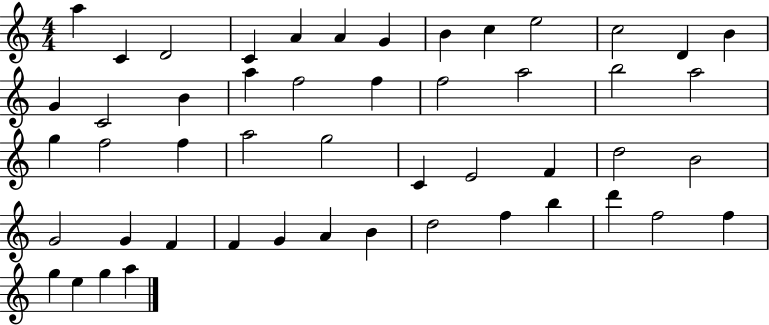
{
  \clef treble
  \numericTimeSignature
  \time 4/4
  \key c \major
  a''4 c'4 d'2 | c'4 a'4 a'4 g'4 | b'4 c''4 e''2 | c''2 d'4 b'4 | \break g'4 c'2 b'4 | a''4 f''2 f''4 | f''2 a''2 | b''2 a''2 | \break g''4 f''2 f''4 | a''2 g''2 | c'4 e'2 f'4 | d''2 b'2 | \break g'2 g'4 f'4 | f'4 g'4 a'4 b'4 | d''2 f''4 b''4 | d'''4 f''2 f''4 | \break g''4 e''4 g''4 a''4 | \bar "|."
}